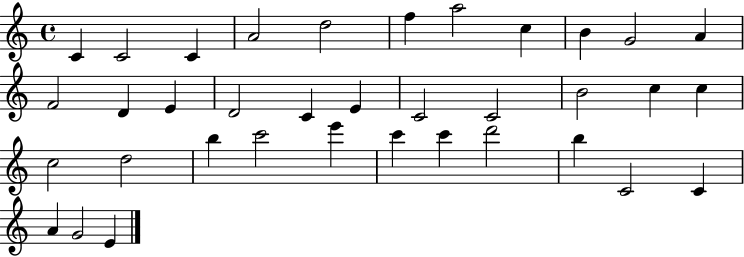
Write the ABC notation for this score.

X:1
T:
M:C
L:1/8
K:C
C2 C4 C2 | A4 d4 | f2 a4 c2 | B2 G4 A2 |
F4 D2 E2 | D4 C2 E2 | C4 C4 | B4 c2 c2 |
c4 d4 | b2 c'4 e'2 | c'2 c'2 d'4 | b2 C4 C2 |
A2 G4 E2 |]